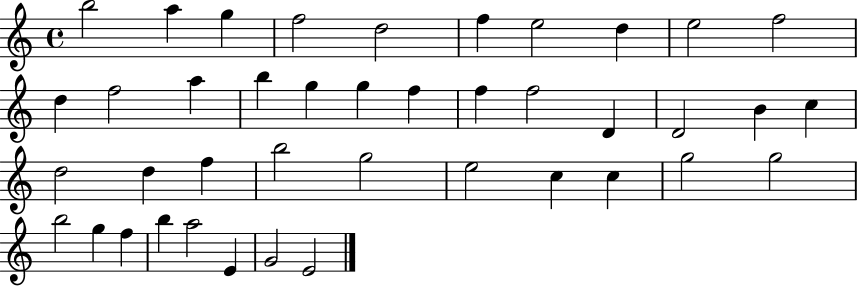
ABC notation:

X:1
T:
M:C
L:1/8
K:C
b4 a2 g2 | f4 d4 | f2 e4 d2 | e4 f4 |
d2 f4 a2 | b2 g2 g2 f2 | f2 f4 D2 | D4 B2 c2 |
d4 d2 f2 | b4 g4 | e4 c2 c2 | g4 g4 |
b4 g2 f2 | b2 a4 E2 | G4 E4 |]